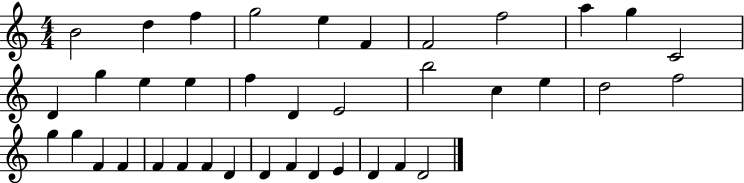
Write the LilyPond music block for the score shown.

{
  \clef treble
  \numericTimeSignature
  \time 4/4
  \key c \major
  b'2 d''4 f''4 | g''2 e''4 f'4 | f'2 f''2 | a''4 g''4 c'2 | \break d'4 g''4 e''4 e''4 | f''4 d'4 e'2 | b''2 c''4 e''4 | d''2 f''2 | \break g''4 g''4 f'4 f'4 | f'4 f'4 f'4 d'4 | d'4 f'4 d'4 e'4 | d'4 f'4 d'2 | \break \bar "|."
}